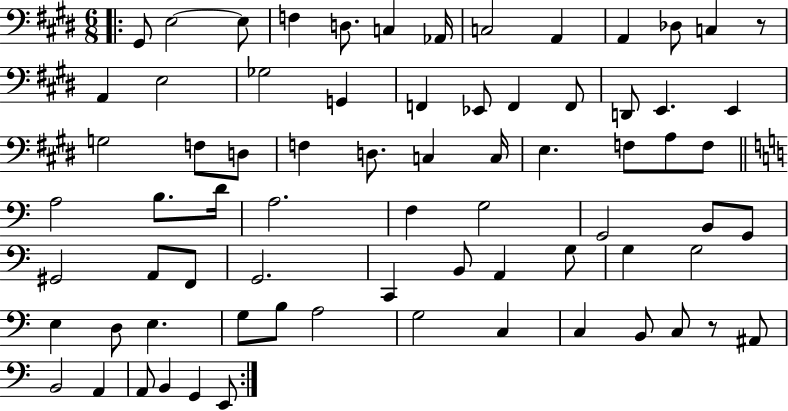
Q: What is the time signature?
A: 6/8